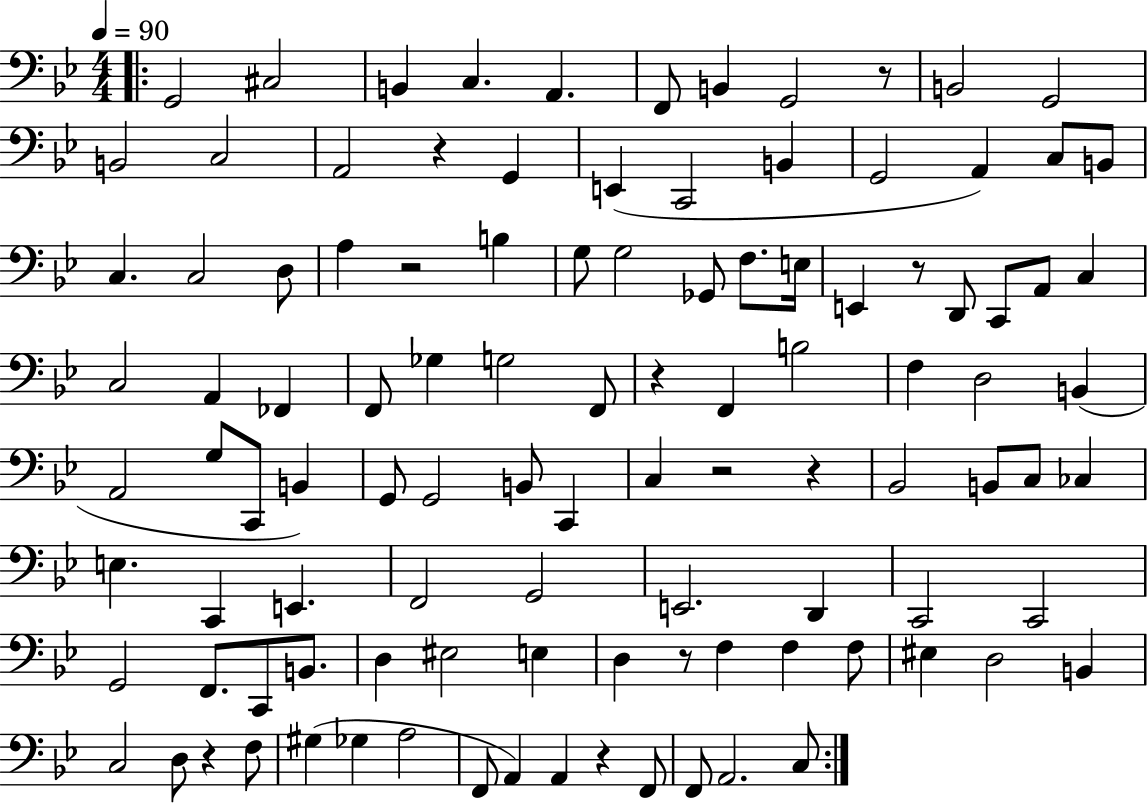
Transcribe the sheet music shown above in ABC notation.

X:1
T:
M:4/4
L:1/8
Q:1/4=90
K:Bb clef=bass
|: G,,4 ^C,4 | =B,,2 C,3 A,,3 | F,, =B,,2 G,,4 z | =B,,4 G,,4 |
=B,,4 C,4 | A,,4 z2 G,,2 | (=E,,2 C,,4 =B,,2 | G,,4 A,,2) C, =B,, |
C,3 C,4 D, | A,2 z4 =B,2 | G, G,4 _G,, F,3/2 =E,/2 | =E,,2 z D,, C,, A,, C,2 |
C,4 A,,2 _F,,2 | F,, _G,2 =G,4 F,, | z2 F,,2 =B,4 | F,2 D,4 (=B,,2 |
A,,4 G, C,, =B,,2) | G,, G,,4 =B,, C,,2 | C,2 z4 z2 | B,,4 =B,, C, _C,2 |
=E,3 C,,2 =E,,3 | F,,4 G,,4 | =E,,6 D,,2 | C,,4 C,,4 |
G,,4 F,,3/2 C,, =B,,3/2 | D,2 ^E,4 =E,2 | D,2 z F,2 F,2 F, | ^E,2 D,4 =B,,2 |
C,4 D, z2 F, | (^G,2 _G,2 A,4 | F,, A,,2) A,,2 z2 F,, | F,, A,,6 C, :|